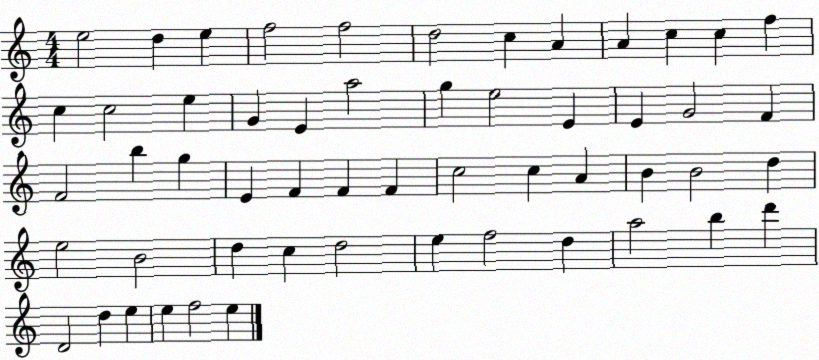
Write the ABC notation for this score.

X:1
T:
M:4/4
L:1/8
K:C
e4 d2 e2 | f4 f4 | d4 c2 A2 | A2 c2 c2 f2 |
c2 c4 e2 | G2 E2 a4 | g2 e4 E2 | E2 G4 F2 |
F4 b2 g2 | E2 F2 F2 F2 | c4 c2 A2 | B2 B4 d2 |
e4 B4 | d2 c2 d4 | e2 f4 d2 | a4 b2 d'2 |
D4 d2 e2 | e2 f4 e2 |]